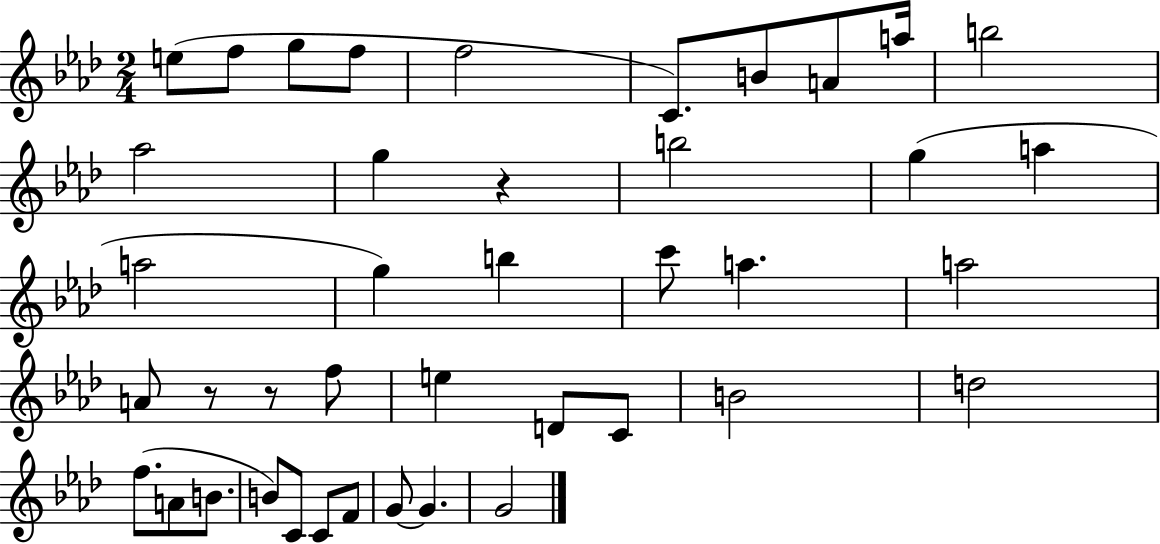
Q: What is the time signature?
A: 2/4